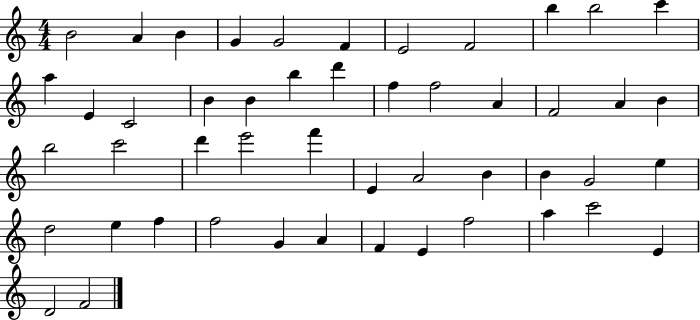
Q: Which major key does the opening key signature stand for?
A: C major